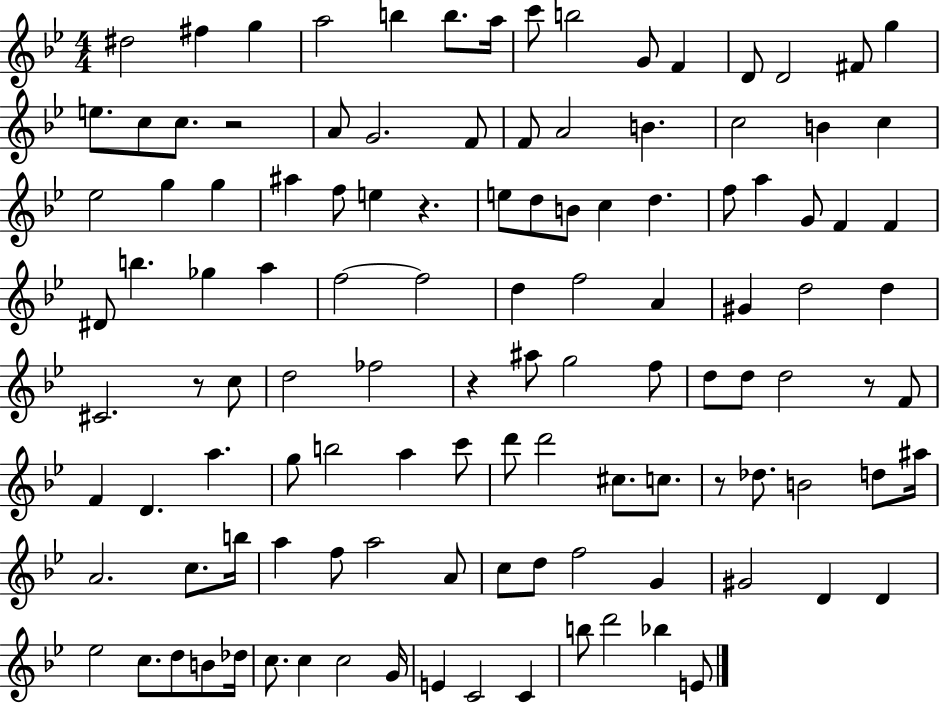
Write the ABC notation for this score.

X:1
T:
M:4/4
L:1/8
K:Bb
^d4 ^f2 g2 | a4 =b2 =b3/2 a/2 | c' =b4 G F2 | D D4 ^F g2 |
=e3/2 c c3/2 z4 | A G6 F | F A4 =B3 | c4 =B2 c2 |
e4 g2 g2 | ^a2 f =e2 z3 | =e d =B c2 d3 | f a2 G F2 F2 |
^D =b3 _g2 a2 | f4- f4 | d2 f4 A2 | ^G2 d4 d2 |
^C6 z =c | d4 _f4 | z2 ^a g4 f | d d d4 z F |
F2 D3 a3 | g =b4 a2 c' | d' d'4 ^c3/2 =c3/2 | z _d3/2 =B4 =d ^a/2 |
A6 c3/2 =b/2 | a2 f a4 A | c d f4 G2 | ^G4 D2 D2 |
e4 c3/2 d =B _d/2 | c3/2 c2 c4 G/2 | =E2 C4 C2 | =b d'4 _b2 =E |]